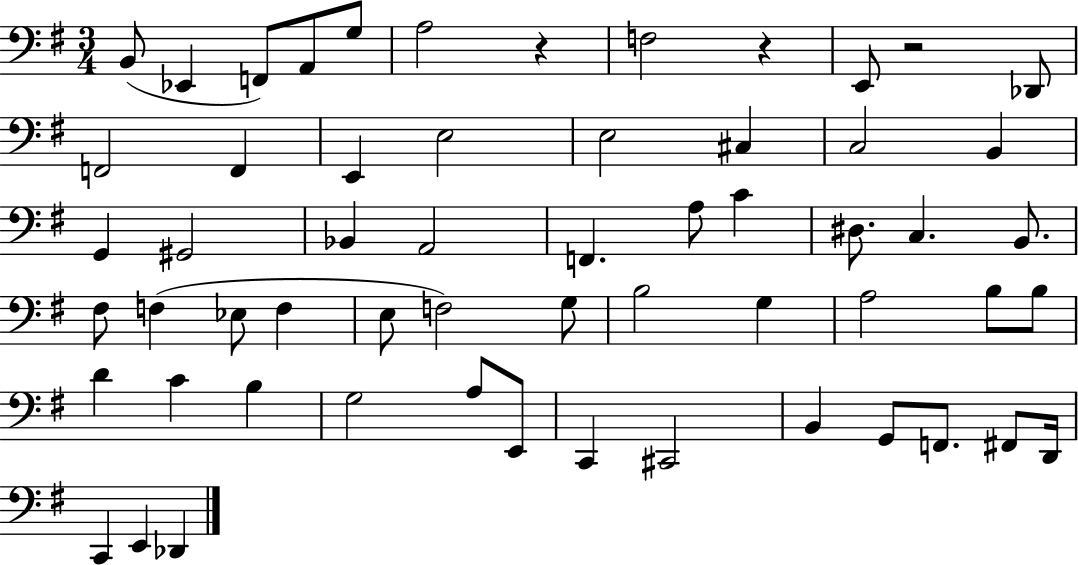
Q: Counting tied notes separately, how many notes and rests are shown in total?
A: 58